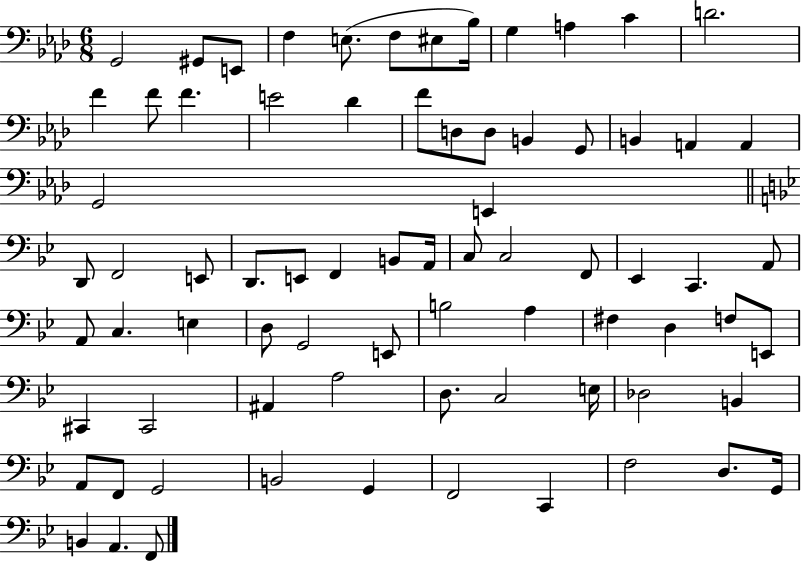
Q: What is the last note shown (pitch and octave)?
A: F2